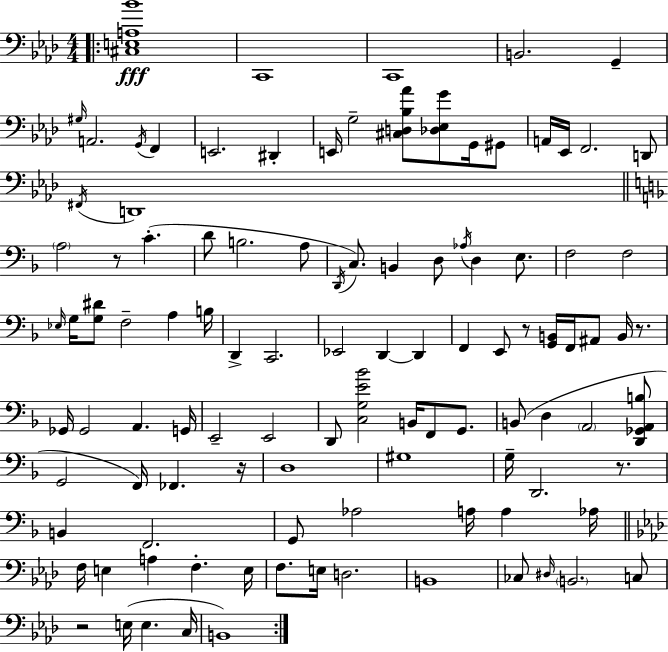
X:1
T:
M:4/4
L:1/8
K:Ab clef=bass
|: !fff![^C,=E,=A,B]8 | C,,8 | C,,8 | =B,,6 !tenuto!G,,2 |
{^G,/2} =A,,6 {/=G,,/2} F,,2 | =E,,6 .^D,,2 | =E,,/2 !tenuto!G,4 [^C,=D,B,A] [_D,_E,G] G,,/2 ^G,, | =A,,/2 E,,/2 F,,6 =D,, |
{/^F,,/2} =D,,8 ||
K:F clef=bass
A,4 z (.C3 | D =B,6 A, | {/D,,/2} C,3/2) =B,,2 D, {/_A,/2} D,2 E,3/2 | F,4 F,4 |
{_E,/2} G,/2 [G,^D] !tenuto!F,4 A,2 =B,/2 | !accent!D,,2 C,,6 | _E,,4 D,,2- D,,2 | F,,2 E,, z [G,,=B,,]/2 F,,/2 ^A,, =B,,/2 z3/2 |
_G,,/2 _G,,4 A,,3 =G,,/2 | !tenuto!E,,4 E,,4 | D,, [C,G,EB]4 =B,,/2 F,, G,,3/2 | (=B,, D,2 A,,4 [D,,_G,,A,,=B,] |
G,,4 F,,/2) _F,,3 z/2 | D,8 | ^G,8 | !tenuto!G,/2 D,,6 z3/2 |
=B,,2 F,,6 | G,, _A,4 =A,/2 =A,2 _A,/2 ||
K:Ab clef=bass
F,/2 =E,2 =A,2 .F,3 =E,/2 | F,3/2 =E,/2 =D,6 | =B,,8 | _C, {^D,/2} =B,,6 =C, |
z4 (=E,/2 =E,3 C,/2 | =B,,8) :|